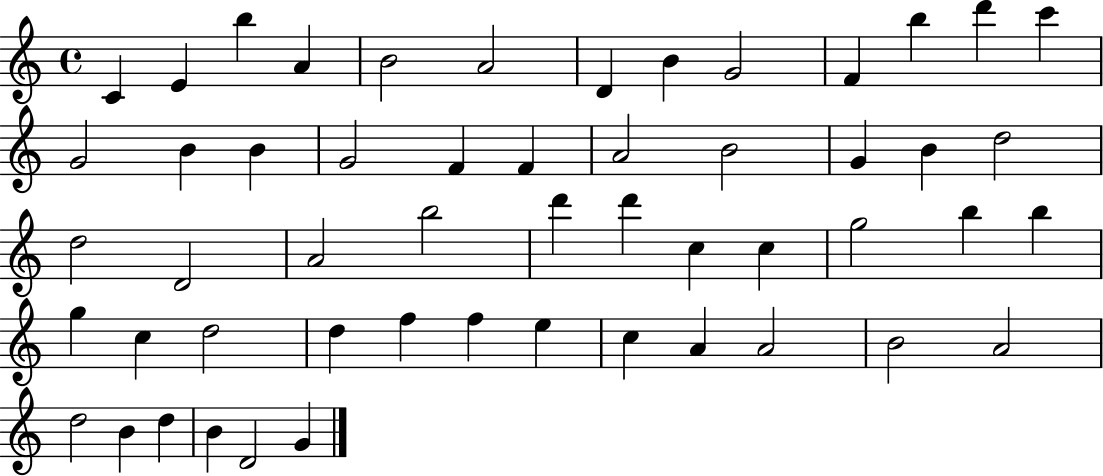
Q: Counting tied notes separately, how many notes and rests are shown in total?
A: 53